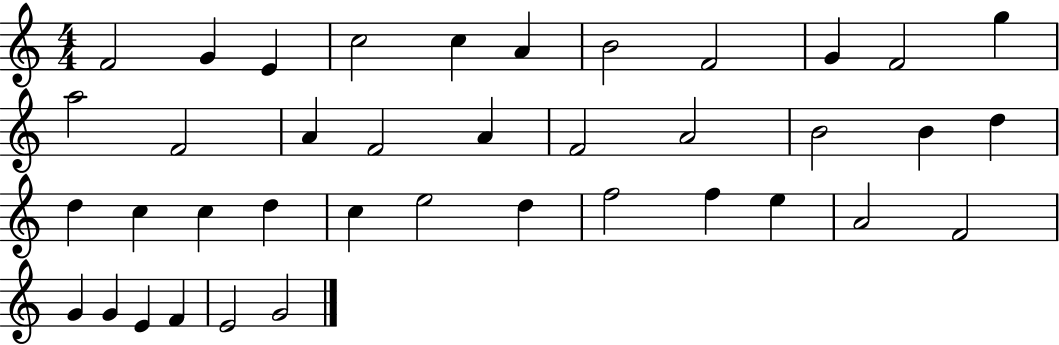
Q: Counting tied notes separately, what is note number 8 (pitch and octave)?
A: F4